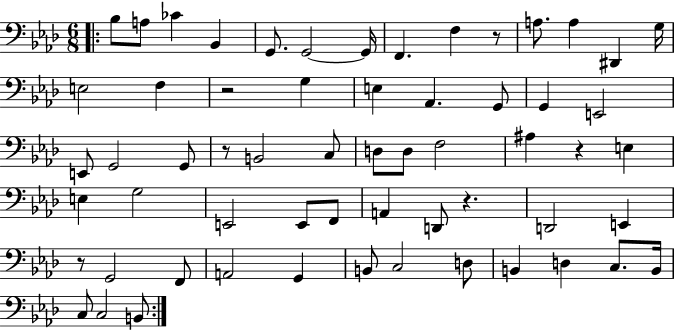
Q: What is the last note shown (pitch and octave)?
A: B2